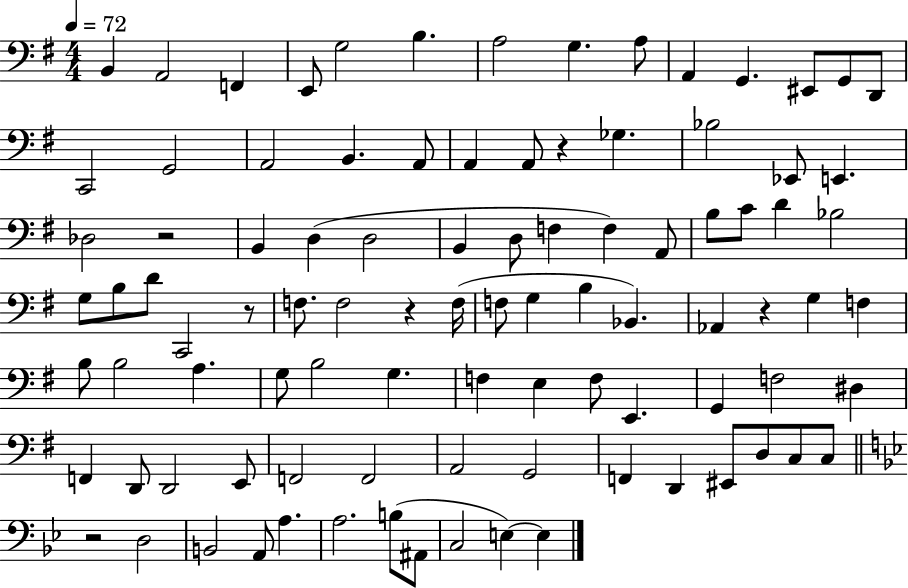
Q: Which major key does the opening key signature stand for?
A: G major